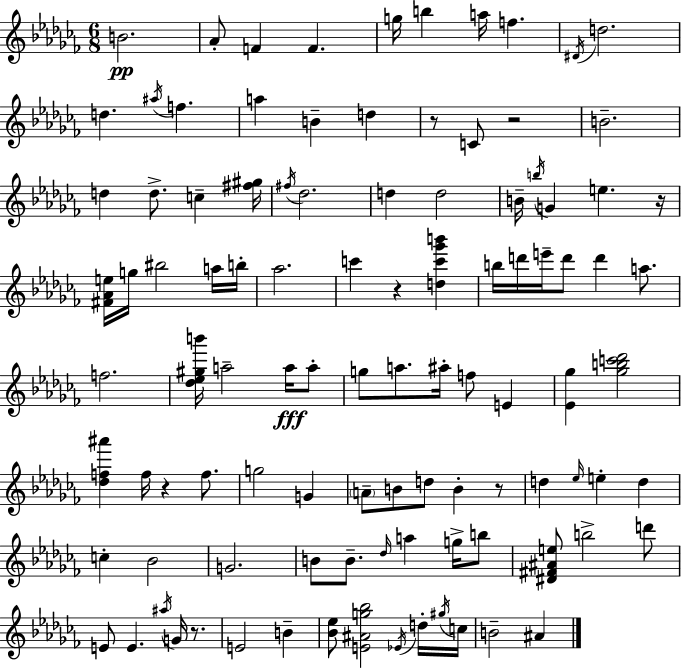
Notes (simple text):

B4/h. Ab4/e F4/q F4/q. G5/s B5/q A5/s F5/q. {D#4/s} D5/h. D5/q. {A#5/s} F5/q. A5/q B4/q D5/q R/e C4/e R/h B4/h. D5/q D5/e. C5/q [F#5,G#5]/s {F#5/s} Db5/h. D5/q D5/h B4/s {B5/s} G4/q E5/q. R/s [F#4,Ab4,E5]/s G5/s B#5/h A5/s B5/s Ab5/h. C6/q R/q [D5,C6,Gb6,B6]/q B5/s D6/s E6/s D6/e D6/q A5/e. F5/h. [Db5,Eb5,G#5,B6]/s A5/h A5/s A5/e G5/e A5/e. A#5/s F5/e E4/q [Eb4,Gb5]/q [Gb5,B5,C6,Db6]/h [Db5,F5,A#6]/q F5/s R/q F5/e. G5/h G4/q A4/e B4/e D5/e B4/q R/e D5/q {Eb5/s} E5/q D5/q C5/q Bb4/h G4/h. B4/e B4/e. {Db5/s} A5/q G5/s B5/e [D#4,F#4,A#4,E5]/e B5/h D6/e E4/e E4/q. {A#5/s} G4/s R/e. E4/h B4/q [Bb4,Eb5]/e [E4,A#4,G5,Bb5]/h {Eb4/s} D5/s {G#5/s} C5/s B4/h A#4/q